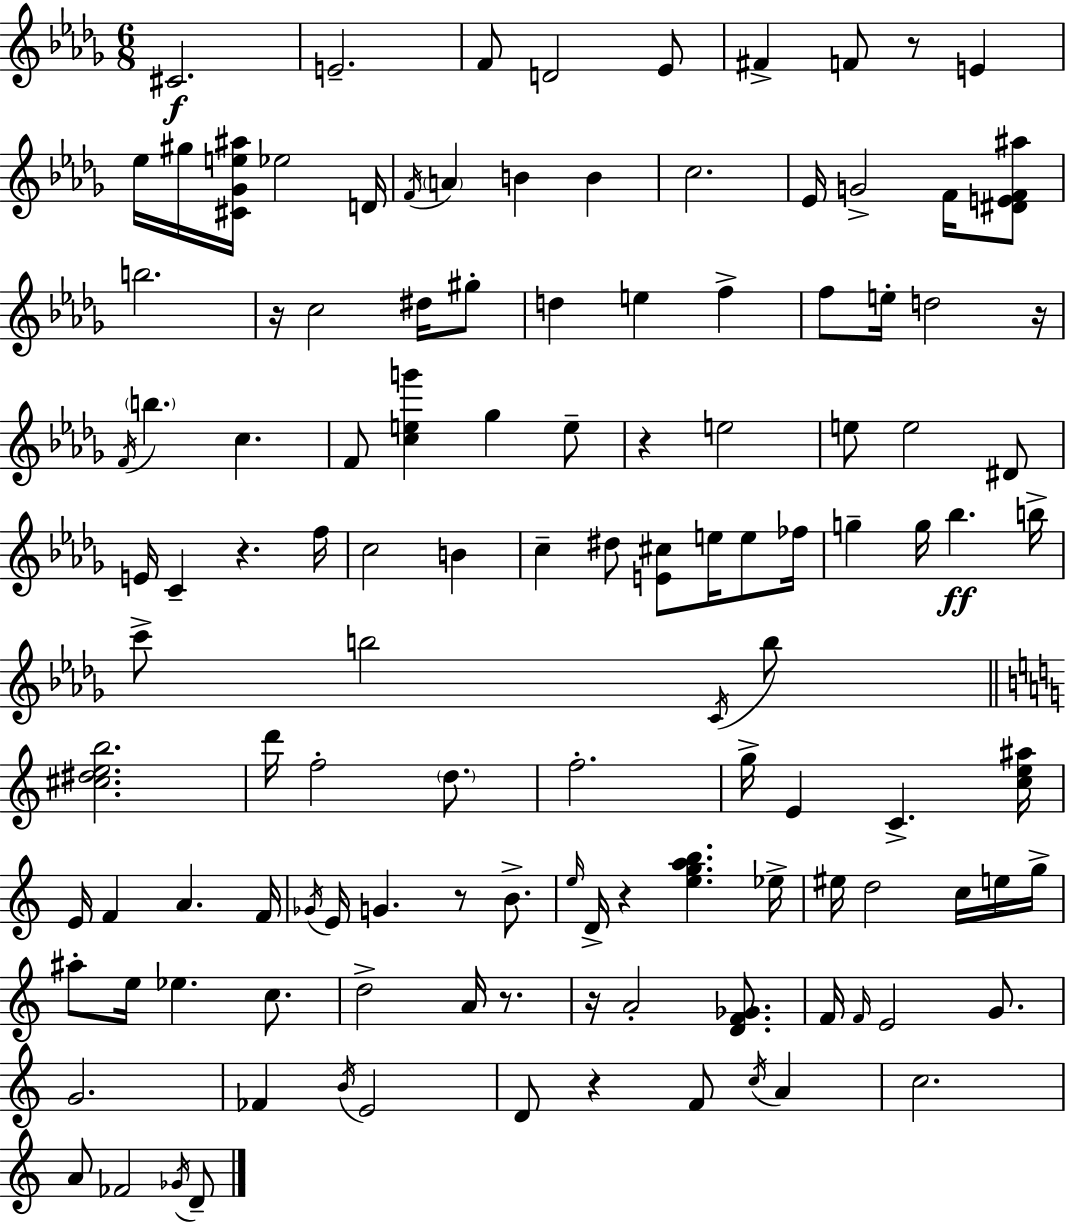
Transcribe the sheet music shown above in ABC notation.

X:1
T:
M:6/8
L:1/8
K:Bbm
!f!^C6 | !tenuto!=E6 | F =D4 E | !accent!^F2 =F z =E2 |
e/2 ^g/2 [^C_G=e^a]/2 _e4 =D/2 | {/F/2} =A2 =B2 =B2 | c6 | E/2 !accent!=G4 F/2 [^D=EF^a] |
=b6 | z/2 c4 ^d/2 .^g | =d2 =e2 !accent!f2 | f .=e/2 =d4 z/2 |
{/F/2} =b3 c3 | F [c=e=g']2 _g2 !tenuto!=e | z2 =e4 | =e =e4 ^D |
=E/2 !tenuto!C2 z3 f/2 | c4 =B2 | !tenuto!c2 ^d [=E^c] =e/2 =e _f/2 | !tenuto!=g2 =g/2 !ff!b3 !accent!=b/2 |
!accent!c' =b4 {/C/2} =b ||
K:Am
[^c^deb]6 | d'/2 .f4 d3/2 | .f6 | !accent!g/2 E2 !accent!C3 [ce^a]/2 |
E/2 F2 A3 F/2 | {/_G/2} E/2 =G3 z !accent!B3/2 | {e/2} !accent!D/2 z2 [egab]3 !accent!_e/2 | ^e/2 d4 c/2 =e/2 !accent!g/2 |
.^a e/2 _e3 c3/2 | !accent!d4 A/2 z3/2 | z/2 .A4 [DF_G]3/2 | F/2 {F/2} E4 G3/2 |
G6 | _F2 {/B/2} E4 | D z2 F {/c/2} A2 | c6 |
A _F4 {/_G/2} !tenuto!D |]